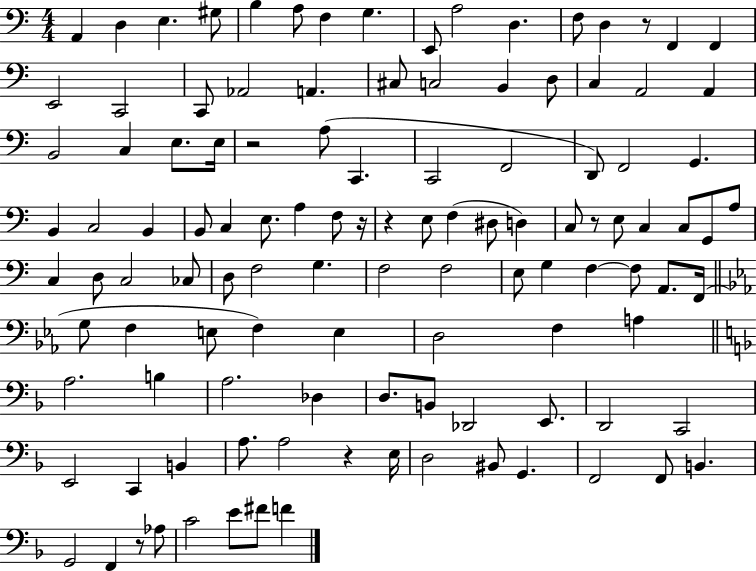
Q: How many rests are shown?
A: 7